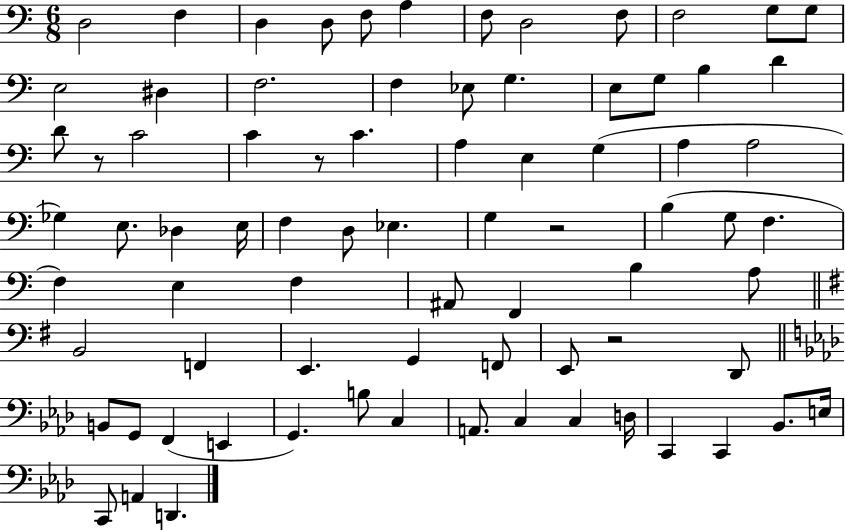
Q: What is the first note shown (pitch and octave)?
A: D3